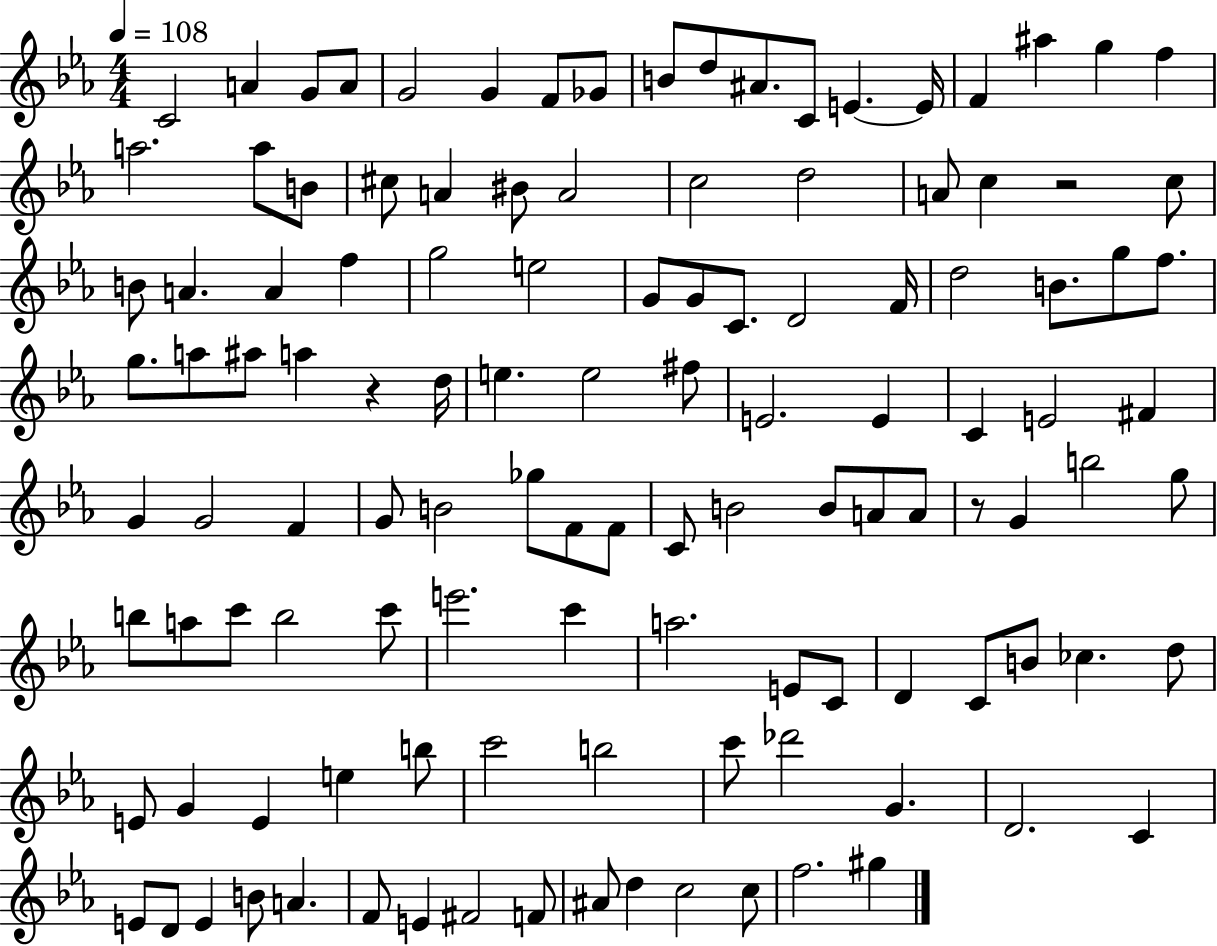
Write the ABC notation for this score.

X:1
T:
M:4/4
L:1/8
Q:1/4=108
K:Eb
C4 =A2 G =A | G4 G2 F _G | =B d ^A3/2 C =E3- =E/2 | F2 ^a2 g2 f2 |
=a6 =a =B | ^c =A2 ^B =A4 | c4 d4 | =A c2 z4 c |
=B =A3 =A2 f2 | g4 =e4 | G G C3/2 D4 F/2 | d4 =B3/2 g f3/2 |
g3/2 =a ^a =a2 z2 d/2 | =e3 =e4 ^f | =E6 =E2 | C2 =E4 ^F2 |
G2 G4 F2 | G =B4 _g F F | C =B4 =B =A =A | z G2 =b4 g |
=b =a c' =b4 c' | =e'6 c'2 | =a6 =E C | D2 C =B _c3 d |
=E G2 =E2 =e2 =b | c'4 =b4 | c' _d'4 G3 | D6 C2 |
=E D =E2 =B =A3 | F =E2 ^F4 =F | ^A d2 c4 c | f6 ^g2 |]